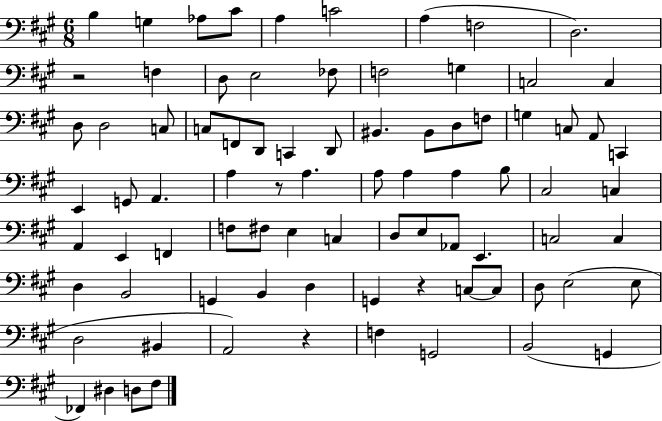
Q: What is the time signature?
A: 6/8